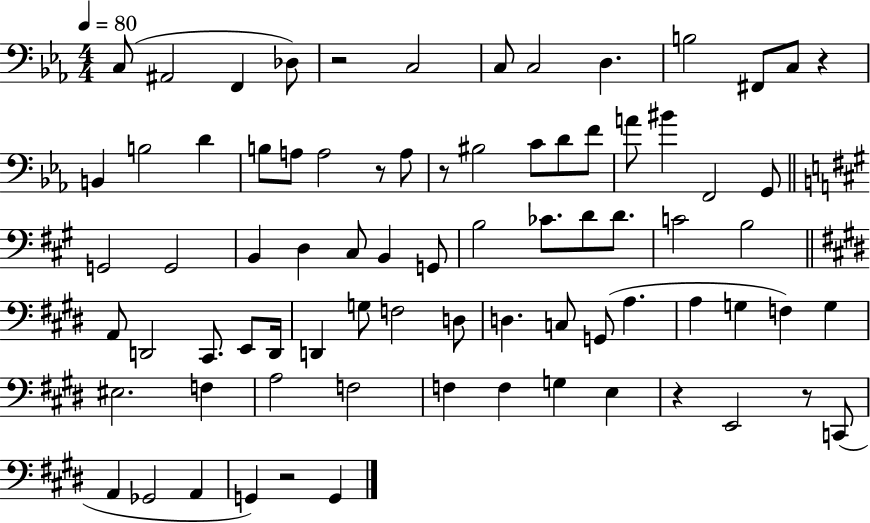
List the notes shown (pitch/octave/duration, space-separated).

C3/e A#2/h F2/q Db3/e R/h C3/h C3/e C3/h D3/q. B3/h F#2/e C3/e R/q B2/q B3/h D4/q B3/e A3/e A3/h R/e A3/e R/e B#3/h C4/e D4/e F4/e A4/e B#4/q F2/h G2/e G2/h G2/h B2/q D3/q C#3/e B2/q G2/e B3/h Cb4/e. D4/e D4/e. C4/h B3/h A2/e D2/h C#2/e. E2/e D2/s D2/q G3/e F3/h D3/e D3/q. C3/e G2/e A3/q. A3/q G3/q F3/q G3/q E#3/h. F3/q A3/h F3/h F3/q F3/q G3/q E3/q R/q E2/h R/e C2/e A2/q Gb2/h A2/q G2/q R/h G2/q